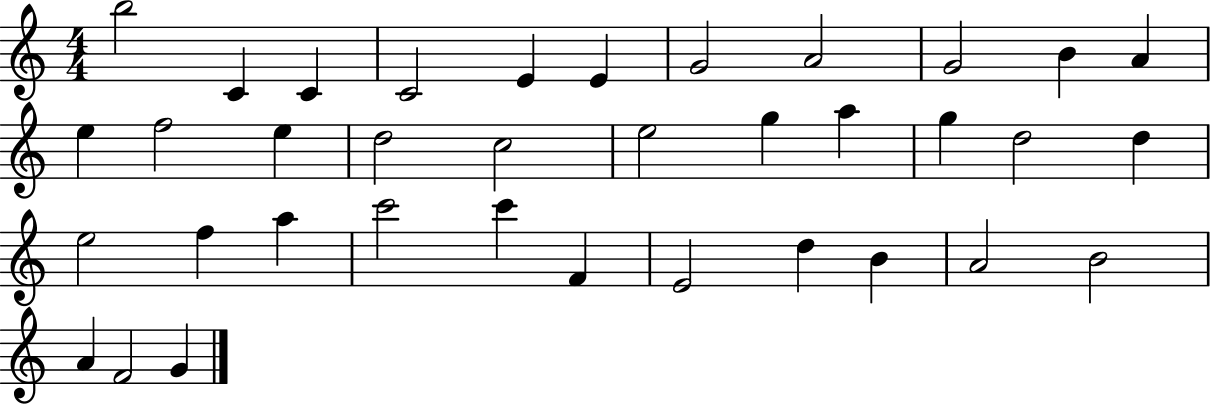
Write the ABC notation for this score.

X:1
T:
M:4/4
L:1/8
K:C
b4 C2 C2 | C4 E2 E2 | G4 A4 | G4 B2 A2 |
e2 f4 e2 | d4 c4 | e4 g2 a2 | g2 d4 d2 |
e4 f2 a2 | c'4 c'2 F2 | E4 d2 B2 | A4 B4 |
A2 F4 G2 |]